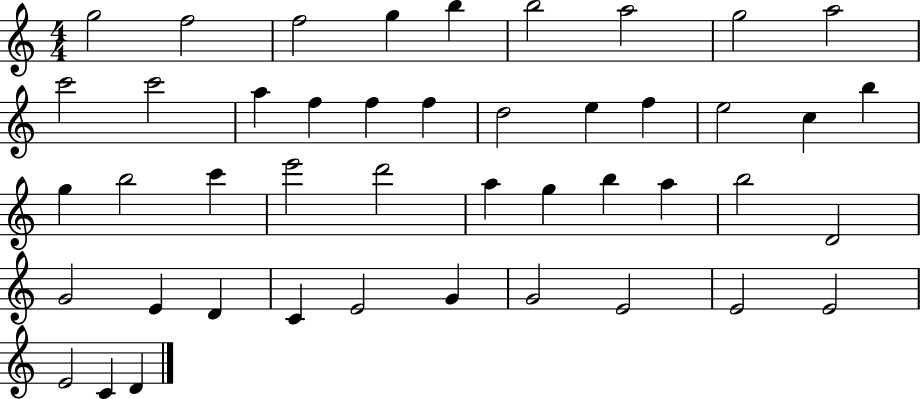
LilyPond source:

{
  \clef treble
  \numericTimeSignature
  \time 4/4
  \key c \major
  g''2 f''2 | f''2 g''4 b''4 | b''2 a''2 | g''2 a''2 | \break c'''2 c'''2 | a''4 f''4 f''4 f''4 | d''2 e''4 f''4 | e''2 c''4 b''4 | \break g''4 b''2 c'''4 | e'''2 d'''2 | a''4 g''4 b''4 a''4 | b''2 d'2 | \break g'2 e'4 d'4 | c'4 e'2 g'4 | g'2 e'2 | e'2 e'2 | \break e'2 c'4 d'4 | \bar "|."
}